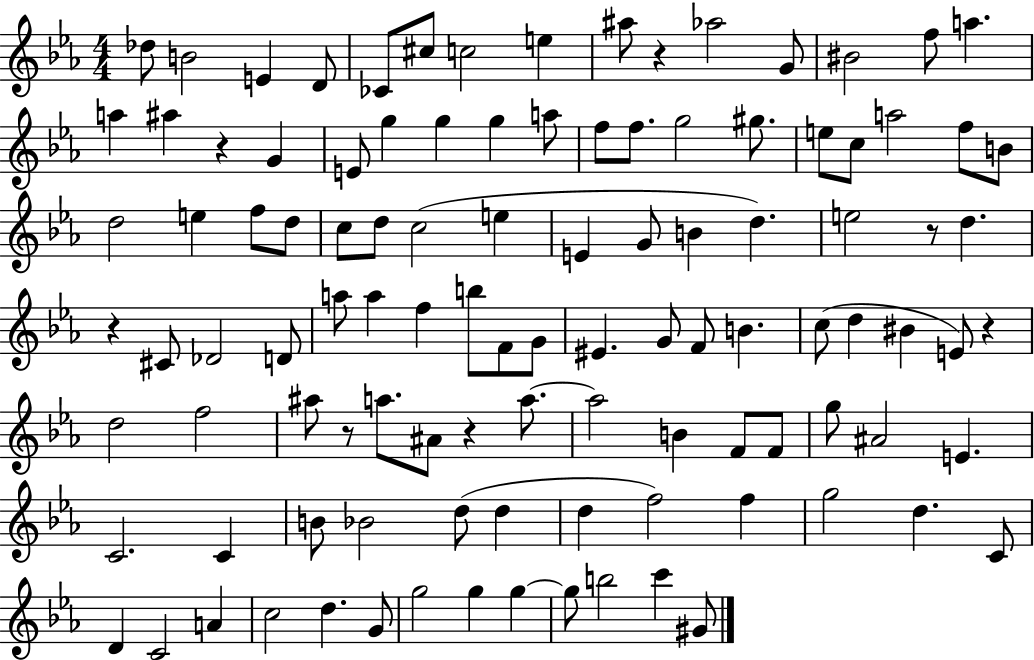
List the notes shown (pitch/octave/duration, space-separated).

Db5/e B4/h E4/q D4/e Cb4/e C#5/e C5/h E5/q A#5/e R/q Ab5/h G4/e B#4/h F5/e A5/q. A5/q A#5/q R/q G4/q E4/e G5/q G5/q G5/q A5/e F5/e F5/e. G5/h G#5/e. E5/e C5/e A5/h F5/e B4/e D5/h E5/q F5/e D5/e C5/e D5/e C5/h E5/q E4/q G4/e B4/q D5/q. E5/h R/e D5/q. R/q C#4/e Db4/h D4/e A5/e A5/q F5/q B5/e F4/e G4/e E#4/q. G4/e F4/e B4/q. C5/e D5/q B#4/q E4/e R/q D5/h F5/h A#5/e R/e A5/e. A#4/e R/q A5/e. A5/h B4/q F4/e F4/e G5/e A#4/h E4/q. C4/h. C4/q B4/e Bb4/h D5/e D5/q D5/q F5/h F5/q G5/h D5/q. C4/e D4/q C4/h A4/q C5/h D5/q. G4/e G5/h G5/q G5/q G5/e B5/h C6/q G#4/e